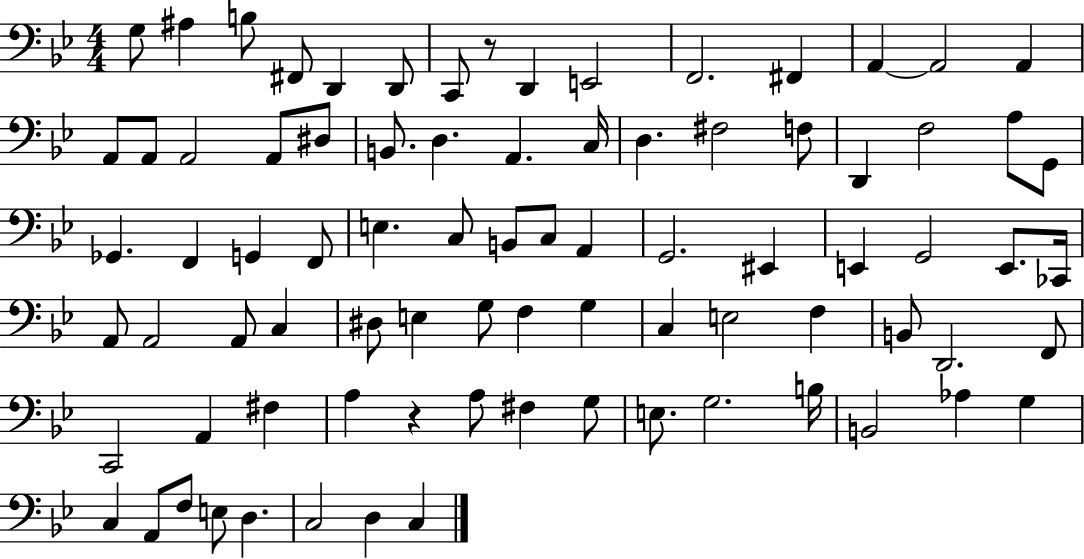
{
  \clef bass
  \numericTimeSignature
  \time 4/4
  \key bes \major
  g8 ais4 b8 fis,8 d,4 d,8 | c,8 r8 d,4 e,2 | f,2. fis,4 | a,4~ a,2 a,4 | \break a,8 a,8 a,2 a,8 dis8 | b,8. d4. a,4. c16 | d4. fis2 f8 | d,4 f2 a8 g,8 | \break ges,4. f,4 g,4 f,8 | e4. c8 b,8 c8 a,4 | g,2. eis,4 | e,4 g,2 e,8. ces,16 | \break a,8 a,2 a,8 c4 | dis8 e4 g8 f4 g4 | c4 e2 f4 | b,8 d,2. f,8 | \break c,2 a,4 fis4 | a4 r4 a8 fis4 g8 | e8. g2. b16 | b,2 aes4 g4 | \break c4 a,8 f8 e8 d4. | c2 d4 c4 | \bar "|."
}